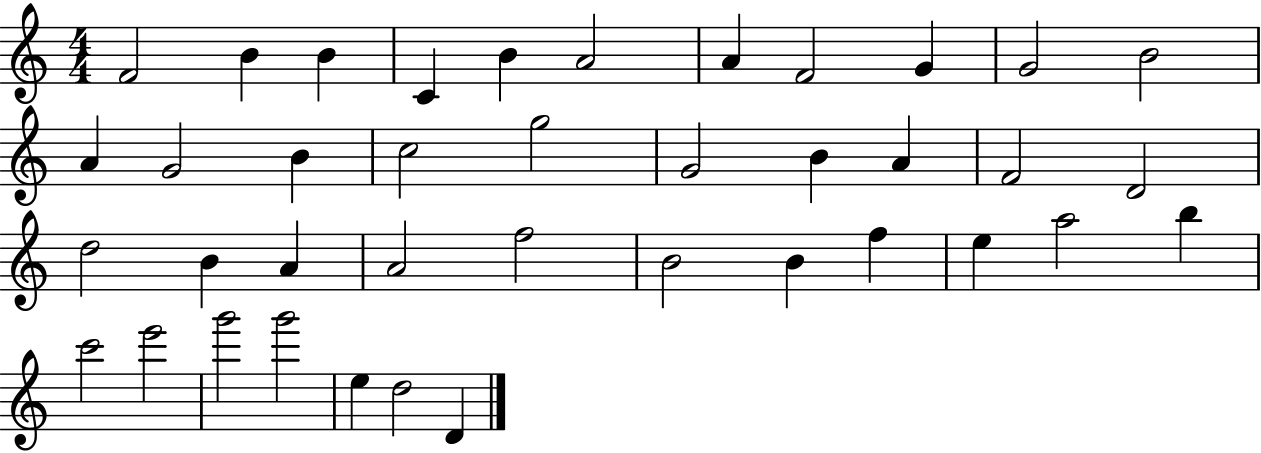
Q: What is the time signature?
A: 4/4